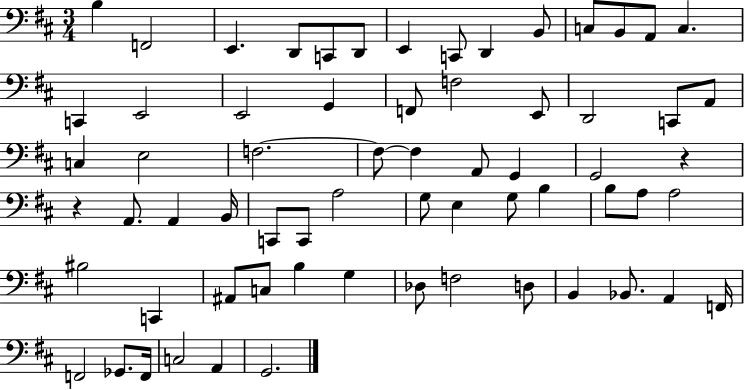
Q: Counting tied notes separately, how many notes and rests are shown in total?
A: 66